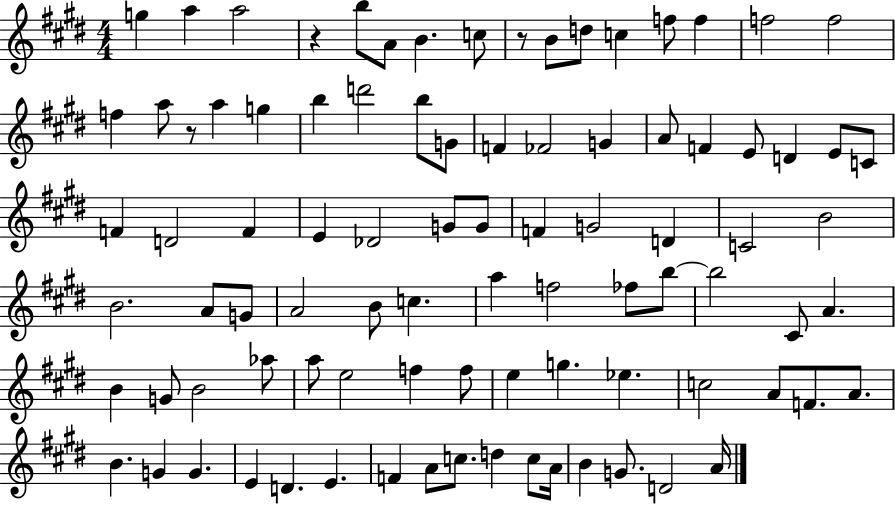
G5/q A5/q A5/h R/q B5/e A4/e B4/q. C5/e R/e B4/e D5/e C5/q F5/e F5/q F5/h F5/h F5/q A5/e R/e A5/q G5/q B5/q D6/h B5/e G4/e F4/q Fb4/h G4/q A4/e F4/q E4/e D4/q E4/e C4/e F4/q D4/h F4/q E4/q Db4/h G4/e G4/e F4/q G4/h D4/q C4/h B4/h B4/h. A4/e G4/e A4/h B4/e C5/q. A5/q F5/h Fb5/e B5/e B5/h C#4/e A4/q. B4/q G4/e B4/h Ab5/e A5/e E5/h F5/q F5/e E5/q G5/q. Eb5/q. C5/h A4/e F4/e. A4/e. B4/q. G4/q G4/q. E4/q D4/q. E4/q. F4/q A4/e C5/e. D5/q C5/e A4/s B4/q G4/e. D4/h A4/s